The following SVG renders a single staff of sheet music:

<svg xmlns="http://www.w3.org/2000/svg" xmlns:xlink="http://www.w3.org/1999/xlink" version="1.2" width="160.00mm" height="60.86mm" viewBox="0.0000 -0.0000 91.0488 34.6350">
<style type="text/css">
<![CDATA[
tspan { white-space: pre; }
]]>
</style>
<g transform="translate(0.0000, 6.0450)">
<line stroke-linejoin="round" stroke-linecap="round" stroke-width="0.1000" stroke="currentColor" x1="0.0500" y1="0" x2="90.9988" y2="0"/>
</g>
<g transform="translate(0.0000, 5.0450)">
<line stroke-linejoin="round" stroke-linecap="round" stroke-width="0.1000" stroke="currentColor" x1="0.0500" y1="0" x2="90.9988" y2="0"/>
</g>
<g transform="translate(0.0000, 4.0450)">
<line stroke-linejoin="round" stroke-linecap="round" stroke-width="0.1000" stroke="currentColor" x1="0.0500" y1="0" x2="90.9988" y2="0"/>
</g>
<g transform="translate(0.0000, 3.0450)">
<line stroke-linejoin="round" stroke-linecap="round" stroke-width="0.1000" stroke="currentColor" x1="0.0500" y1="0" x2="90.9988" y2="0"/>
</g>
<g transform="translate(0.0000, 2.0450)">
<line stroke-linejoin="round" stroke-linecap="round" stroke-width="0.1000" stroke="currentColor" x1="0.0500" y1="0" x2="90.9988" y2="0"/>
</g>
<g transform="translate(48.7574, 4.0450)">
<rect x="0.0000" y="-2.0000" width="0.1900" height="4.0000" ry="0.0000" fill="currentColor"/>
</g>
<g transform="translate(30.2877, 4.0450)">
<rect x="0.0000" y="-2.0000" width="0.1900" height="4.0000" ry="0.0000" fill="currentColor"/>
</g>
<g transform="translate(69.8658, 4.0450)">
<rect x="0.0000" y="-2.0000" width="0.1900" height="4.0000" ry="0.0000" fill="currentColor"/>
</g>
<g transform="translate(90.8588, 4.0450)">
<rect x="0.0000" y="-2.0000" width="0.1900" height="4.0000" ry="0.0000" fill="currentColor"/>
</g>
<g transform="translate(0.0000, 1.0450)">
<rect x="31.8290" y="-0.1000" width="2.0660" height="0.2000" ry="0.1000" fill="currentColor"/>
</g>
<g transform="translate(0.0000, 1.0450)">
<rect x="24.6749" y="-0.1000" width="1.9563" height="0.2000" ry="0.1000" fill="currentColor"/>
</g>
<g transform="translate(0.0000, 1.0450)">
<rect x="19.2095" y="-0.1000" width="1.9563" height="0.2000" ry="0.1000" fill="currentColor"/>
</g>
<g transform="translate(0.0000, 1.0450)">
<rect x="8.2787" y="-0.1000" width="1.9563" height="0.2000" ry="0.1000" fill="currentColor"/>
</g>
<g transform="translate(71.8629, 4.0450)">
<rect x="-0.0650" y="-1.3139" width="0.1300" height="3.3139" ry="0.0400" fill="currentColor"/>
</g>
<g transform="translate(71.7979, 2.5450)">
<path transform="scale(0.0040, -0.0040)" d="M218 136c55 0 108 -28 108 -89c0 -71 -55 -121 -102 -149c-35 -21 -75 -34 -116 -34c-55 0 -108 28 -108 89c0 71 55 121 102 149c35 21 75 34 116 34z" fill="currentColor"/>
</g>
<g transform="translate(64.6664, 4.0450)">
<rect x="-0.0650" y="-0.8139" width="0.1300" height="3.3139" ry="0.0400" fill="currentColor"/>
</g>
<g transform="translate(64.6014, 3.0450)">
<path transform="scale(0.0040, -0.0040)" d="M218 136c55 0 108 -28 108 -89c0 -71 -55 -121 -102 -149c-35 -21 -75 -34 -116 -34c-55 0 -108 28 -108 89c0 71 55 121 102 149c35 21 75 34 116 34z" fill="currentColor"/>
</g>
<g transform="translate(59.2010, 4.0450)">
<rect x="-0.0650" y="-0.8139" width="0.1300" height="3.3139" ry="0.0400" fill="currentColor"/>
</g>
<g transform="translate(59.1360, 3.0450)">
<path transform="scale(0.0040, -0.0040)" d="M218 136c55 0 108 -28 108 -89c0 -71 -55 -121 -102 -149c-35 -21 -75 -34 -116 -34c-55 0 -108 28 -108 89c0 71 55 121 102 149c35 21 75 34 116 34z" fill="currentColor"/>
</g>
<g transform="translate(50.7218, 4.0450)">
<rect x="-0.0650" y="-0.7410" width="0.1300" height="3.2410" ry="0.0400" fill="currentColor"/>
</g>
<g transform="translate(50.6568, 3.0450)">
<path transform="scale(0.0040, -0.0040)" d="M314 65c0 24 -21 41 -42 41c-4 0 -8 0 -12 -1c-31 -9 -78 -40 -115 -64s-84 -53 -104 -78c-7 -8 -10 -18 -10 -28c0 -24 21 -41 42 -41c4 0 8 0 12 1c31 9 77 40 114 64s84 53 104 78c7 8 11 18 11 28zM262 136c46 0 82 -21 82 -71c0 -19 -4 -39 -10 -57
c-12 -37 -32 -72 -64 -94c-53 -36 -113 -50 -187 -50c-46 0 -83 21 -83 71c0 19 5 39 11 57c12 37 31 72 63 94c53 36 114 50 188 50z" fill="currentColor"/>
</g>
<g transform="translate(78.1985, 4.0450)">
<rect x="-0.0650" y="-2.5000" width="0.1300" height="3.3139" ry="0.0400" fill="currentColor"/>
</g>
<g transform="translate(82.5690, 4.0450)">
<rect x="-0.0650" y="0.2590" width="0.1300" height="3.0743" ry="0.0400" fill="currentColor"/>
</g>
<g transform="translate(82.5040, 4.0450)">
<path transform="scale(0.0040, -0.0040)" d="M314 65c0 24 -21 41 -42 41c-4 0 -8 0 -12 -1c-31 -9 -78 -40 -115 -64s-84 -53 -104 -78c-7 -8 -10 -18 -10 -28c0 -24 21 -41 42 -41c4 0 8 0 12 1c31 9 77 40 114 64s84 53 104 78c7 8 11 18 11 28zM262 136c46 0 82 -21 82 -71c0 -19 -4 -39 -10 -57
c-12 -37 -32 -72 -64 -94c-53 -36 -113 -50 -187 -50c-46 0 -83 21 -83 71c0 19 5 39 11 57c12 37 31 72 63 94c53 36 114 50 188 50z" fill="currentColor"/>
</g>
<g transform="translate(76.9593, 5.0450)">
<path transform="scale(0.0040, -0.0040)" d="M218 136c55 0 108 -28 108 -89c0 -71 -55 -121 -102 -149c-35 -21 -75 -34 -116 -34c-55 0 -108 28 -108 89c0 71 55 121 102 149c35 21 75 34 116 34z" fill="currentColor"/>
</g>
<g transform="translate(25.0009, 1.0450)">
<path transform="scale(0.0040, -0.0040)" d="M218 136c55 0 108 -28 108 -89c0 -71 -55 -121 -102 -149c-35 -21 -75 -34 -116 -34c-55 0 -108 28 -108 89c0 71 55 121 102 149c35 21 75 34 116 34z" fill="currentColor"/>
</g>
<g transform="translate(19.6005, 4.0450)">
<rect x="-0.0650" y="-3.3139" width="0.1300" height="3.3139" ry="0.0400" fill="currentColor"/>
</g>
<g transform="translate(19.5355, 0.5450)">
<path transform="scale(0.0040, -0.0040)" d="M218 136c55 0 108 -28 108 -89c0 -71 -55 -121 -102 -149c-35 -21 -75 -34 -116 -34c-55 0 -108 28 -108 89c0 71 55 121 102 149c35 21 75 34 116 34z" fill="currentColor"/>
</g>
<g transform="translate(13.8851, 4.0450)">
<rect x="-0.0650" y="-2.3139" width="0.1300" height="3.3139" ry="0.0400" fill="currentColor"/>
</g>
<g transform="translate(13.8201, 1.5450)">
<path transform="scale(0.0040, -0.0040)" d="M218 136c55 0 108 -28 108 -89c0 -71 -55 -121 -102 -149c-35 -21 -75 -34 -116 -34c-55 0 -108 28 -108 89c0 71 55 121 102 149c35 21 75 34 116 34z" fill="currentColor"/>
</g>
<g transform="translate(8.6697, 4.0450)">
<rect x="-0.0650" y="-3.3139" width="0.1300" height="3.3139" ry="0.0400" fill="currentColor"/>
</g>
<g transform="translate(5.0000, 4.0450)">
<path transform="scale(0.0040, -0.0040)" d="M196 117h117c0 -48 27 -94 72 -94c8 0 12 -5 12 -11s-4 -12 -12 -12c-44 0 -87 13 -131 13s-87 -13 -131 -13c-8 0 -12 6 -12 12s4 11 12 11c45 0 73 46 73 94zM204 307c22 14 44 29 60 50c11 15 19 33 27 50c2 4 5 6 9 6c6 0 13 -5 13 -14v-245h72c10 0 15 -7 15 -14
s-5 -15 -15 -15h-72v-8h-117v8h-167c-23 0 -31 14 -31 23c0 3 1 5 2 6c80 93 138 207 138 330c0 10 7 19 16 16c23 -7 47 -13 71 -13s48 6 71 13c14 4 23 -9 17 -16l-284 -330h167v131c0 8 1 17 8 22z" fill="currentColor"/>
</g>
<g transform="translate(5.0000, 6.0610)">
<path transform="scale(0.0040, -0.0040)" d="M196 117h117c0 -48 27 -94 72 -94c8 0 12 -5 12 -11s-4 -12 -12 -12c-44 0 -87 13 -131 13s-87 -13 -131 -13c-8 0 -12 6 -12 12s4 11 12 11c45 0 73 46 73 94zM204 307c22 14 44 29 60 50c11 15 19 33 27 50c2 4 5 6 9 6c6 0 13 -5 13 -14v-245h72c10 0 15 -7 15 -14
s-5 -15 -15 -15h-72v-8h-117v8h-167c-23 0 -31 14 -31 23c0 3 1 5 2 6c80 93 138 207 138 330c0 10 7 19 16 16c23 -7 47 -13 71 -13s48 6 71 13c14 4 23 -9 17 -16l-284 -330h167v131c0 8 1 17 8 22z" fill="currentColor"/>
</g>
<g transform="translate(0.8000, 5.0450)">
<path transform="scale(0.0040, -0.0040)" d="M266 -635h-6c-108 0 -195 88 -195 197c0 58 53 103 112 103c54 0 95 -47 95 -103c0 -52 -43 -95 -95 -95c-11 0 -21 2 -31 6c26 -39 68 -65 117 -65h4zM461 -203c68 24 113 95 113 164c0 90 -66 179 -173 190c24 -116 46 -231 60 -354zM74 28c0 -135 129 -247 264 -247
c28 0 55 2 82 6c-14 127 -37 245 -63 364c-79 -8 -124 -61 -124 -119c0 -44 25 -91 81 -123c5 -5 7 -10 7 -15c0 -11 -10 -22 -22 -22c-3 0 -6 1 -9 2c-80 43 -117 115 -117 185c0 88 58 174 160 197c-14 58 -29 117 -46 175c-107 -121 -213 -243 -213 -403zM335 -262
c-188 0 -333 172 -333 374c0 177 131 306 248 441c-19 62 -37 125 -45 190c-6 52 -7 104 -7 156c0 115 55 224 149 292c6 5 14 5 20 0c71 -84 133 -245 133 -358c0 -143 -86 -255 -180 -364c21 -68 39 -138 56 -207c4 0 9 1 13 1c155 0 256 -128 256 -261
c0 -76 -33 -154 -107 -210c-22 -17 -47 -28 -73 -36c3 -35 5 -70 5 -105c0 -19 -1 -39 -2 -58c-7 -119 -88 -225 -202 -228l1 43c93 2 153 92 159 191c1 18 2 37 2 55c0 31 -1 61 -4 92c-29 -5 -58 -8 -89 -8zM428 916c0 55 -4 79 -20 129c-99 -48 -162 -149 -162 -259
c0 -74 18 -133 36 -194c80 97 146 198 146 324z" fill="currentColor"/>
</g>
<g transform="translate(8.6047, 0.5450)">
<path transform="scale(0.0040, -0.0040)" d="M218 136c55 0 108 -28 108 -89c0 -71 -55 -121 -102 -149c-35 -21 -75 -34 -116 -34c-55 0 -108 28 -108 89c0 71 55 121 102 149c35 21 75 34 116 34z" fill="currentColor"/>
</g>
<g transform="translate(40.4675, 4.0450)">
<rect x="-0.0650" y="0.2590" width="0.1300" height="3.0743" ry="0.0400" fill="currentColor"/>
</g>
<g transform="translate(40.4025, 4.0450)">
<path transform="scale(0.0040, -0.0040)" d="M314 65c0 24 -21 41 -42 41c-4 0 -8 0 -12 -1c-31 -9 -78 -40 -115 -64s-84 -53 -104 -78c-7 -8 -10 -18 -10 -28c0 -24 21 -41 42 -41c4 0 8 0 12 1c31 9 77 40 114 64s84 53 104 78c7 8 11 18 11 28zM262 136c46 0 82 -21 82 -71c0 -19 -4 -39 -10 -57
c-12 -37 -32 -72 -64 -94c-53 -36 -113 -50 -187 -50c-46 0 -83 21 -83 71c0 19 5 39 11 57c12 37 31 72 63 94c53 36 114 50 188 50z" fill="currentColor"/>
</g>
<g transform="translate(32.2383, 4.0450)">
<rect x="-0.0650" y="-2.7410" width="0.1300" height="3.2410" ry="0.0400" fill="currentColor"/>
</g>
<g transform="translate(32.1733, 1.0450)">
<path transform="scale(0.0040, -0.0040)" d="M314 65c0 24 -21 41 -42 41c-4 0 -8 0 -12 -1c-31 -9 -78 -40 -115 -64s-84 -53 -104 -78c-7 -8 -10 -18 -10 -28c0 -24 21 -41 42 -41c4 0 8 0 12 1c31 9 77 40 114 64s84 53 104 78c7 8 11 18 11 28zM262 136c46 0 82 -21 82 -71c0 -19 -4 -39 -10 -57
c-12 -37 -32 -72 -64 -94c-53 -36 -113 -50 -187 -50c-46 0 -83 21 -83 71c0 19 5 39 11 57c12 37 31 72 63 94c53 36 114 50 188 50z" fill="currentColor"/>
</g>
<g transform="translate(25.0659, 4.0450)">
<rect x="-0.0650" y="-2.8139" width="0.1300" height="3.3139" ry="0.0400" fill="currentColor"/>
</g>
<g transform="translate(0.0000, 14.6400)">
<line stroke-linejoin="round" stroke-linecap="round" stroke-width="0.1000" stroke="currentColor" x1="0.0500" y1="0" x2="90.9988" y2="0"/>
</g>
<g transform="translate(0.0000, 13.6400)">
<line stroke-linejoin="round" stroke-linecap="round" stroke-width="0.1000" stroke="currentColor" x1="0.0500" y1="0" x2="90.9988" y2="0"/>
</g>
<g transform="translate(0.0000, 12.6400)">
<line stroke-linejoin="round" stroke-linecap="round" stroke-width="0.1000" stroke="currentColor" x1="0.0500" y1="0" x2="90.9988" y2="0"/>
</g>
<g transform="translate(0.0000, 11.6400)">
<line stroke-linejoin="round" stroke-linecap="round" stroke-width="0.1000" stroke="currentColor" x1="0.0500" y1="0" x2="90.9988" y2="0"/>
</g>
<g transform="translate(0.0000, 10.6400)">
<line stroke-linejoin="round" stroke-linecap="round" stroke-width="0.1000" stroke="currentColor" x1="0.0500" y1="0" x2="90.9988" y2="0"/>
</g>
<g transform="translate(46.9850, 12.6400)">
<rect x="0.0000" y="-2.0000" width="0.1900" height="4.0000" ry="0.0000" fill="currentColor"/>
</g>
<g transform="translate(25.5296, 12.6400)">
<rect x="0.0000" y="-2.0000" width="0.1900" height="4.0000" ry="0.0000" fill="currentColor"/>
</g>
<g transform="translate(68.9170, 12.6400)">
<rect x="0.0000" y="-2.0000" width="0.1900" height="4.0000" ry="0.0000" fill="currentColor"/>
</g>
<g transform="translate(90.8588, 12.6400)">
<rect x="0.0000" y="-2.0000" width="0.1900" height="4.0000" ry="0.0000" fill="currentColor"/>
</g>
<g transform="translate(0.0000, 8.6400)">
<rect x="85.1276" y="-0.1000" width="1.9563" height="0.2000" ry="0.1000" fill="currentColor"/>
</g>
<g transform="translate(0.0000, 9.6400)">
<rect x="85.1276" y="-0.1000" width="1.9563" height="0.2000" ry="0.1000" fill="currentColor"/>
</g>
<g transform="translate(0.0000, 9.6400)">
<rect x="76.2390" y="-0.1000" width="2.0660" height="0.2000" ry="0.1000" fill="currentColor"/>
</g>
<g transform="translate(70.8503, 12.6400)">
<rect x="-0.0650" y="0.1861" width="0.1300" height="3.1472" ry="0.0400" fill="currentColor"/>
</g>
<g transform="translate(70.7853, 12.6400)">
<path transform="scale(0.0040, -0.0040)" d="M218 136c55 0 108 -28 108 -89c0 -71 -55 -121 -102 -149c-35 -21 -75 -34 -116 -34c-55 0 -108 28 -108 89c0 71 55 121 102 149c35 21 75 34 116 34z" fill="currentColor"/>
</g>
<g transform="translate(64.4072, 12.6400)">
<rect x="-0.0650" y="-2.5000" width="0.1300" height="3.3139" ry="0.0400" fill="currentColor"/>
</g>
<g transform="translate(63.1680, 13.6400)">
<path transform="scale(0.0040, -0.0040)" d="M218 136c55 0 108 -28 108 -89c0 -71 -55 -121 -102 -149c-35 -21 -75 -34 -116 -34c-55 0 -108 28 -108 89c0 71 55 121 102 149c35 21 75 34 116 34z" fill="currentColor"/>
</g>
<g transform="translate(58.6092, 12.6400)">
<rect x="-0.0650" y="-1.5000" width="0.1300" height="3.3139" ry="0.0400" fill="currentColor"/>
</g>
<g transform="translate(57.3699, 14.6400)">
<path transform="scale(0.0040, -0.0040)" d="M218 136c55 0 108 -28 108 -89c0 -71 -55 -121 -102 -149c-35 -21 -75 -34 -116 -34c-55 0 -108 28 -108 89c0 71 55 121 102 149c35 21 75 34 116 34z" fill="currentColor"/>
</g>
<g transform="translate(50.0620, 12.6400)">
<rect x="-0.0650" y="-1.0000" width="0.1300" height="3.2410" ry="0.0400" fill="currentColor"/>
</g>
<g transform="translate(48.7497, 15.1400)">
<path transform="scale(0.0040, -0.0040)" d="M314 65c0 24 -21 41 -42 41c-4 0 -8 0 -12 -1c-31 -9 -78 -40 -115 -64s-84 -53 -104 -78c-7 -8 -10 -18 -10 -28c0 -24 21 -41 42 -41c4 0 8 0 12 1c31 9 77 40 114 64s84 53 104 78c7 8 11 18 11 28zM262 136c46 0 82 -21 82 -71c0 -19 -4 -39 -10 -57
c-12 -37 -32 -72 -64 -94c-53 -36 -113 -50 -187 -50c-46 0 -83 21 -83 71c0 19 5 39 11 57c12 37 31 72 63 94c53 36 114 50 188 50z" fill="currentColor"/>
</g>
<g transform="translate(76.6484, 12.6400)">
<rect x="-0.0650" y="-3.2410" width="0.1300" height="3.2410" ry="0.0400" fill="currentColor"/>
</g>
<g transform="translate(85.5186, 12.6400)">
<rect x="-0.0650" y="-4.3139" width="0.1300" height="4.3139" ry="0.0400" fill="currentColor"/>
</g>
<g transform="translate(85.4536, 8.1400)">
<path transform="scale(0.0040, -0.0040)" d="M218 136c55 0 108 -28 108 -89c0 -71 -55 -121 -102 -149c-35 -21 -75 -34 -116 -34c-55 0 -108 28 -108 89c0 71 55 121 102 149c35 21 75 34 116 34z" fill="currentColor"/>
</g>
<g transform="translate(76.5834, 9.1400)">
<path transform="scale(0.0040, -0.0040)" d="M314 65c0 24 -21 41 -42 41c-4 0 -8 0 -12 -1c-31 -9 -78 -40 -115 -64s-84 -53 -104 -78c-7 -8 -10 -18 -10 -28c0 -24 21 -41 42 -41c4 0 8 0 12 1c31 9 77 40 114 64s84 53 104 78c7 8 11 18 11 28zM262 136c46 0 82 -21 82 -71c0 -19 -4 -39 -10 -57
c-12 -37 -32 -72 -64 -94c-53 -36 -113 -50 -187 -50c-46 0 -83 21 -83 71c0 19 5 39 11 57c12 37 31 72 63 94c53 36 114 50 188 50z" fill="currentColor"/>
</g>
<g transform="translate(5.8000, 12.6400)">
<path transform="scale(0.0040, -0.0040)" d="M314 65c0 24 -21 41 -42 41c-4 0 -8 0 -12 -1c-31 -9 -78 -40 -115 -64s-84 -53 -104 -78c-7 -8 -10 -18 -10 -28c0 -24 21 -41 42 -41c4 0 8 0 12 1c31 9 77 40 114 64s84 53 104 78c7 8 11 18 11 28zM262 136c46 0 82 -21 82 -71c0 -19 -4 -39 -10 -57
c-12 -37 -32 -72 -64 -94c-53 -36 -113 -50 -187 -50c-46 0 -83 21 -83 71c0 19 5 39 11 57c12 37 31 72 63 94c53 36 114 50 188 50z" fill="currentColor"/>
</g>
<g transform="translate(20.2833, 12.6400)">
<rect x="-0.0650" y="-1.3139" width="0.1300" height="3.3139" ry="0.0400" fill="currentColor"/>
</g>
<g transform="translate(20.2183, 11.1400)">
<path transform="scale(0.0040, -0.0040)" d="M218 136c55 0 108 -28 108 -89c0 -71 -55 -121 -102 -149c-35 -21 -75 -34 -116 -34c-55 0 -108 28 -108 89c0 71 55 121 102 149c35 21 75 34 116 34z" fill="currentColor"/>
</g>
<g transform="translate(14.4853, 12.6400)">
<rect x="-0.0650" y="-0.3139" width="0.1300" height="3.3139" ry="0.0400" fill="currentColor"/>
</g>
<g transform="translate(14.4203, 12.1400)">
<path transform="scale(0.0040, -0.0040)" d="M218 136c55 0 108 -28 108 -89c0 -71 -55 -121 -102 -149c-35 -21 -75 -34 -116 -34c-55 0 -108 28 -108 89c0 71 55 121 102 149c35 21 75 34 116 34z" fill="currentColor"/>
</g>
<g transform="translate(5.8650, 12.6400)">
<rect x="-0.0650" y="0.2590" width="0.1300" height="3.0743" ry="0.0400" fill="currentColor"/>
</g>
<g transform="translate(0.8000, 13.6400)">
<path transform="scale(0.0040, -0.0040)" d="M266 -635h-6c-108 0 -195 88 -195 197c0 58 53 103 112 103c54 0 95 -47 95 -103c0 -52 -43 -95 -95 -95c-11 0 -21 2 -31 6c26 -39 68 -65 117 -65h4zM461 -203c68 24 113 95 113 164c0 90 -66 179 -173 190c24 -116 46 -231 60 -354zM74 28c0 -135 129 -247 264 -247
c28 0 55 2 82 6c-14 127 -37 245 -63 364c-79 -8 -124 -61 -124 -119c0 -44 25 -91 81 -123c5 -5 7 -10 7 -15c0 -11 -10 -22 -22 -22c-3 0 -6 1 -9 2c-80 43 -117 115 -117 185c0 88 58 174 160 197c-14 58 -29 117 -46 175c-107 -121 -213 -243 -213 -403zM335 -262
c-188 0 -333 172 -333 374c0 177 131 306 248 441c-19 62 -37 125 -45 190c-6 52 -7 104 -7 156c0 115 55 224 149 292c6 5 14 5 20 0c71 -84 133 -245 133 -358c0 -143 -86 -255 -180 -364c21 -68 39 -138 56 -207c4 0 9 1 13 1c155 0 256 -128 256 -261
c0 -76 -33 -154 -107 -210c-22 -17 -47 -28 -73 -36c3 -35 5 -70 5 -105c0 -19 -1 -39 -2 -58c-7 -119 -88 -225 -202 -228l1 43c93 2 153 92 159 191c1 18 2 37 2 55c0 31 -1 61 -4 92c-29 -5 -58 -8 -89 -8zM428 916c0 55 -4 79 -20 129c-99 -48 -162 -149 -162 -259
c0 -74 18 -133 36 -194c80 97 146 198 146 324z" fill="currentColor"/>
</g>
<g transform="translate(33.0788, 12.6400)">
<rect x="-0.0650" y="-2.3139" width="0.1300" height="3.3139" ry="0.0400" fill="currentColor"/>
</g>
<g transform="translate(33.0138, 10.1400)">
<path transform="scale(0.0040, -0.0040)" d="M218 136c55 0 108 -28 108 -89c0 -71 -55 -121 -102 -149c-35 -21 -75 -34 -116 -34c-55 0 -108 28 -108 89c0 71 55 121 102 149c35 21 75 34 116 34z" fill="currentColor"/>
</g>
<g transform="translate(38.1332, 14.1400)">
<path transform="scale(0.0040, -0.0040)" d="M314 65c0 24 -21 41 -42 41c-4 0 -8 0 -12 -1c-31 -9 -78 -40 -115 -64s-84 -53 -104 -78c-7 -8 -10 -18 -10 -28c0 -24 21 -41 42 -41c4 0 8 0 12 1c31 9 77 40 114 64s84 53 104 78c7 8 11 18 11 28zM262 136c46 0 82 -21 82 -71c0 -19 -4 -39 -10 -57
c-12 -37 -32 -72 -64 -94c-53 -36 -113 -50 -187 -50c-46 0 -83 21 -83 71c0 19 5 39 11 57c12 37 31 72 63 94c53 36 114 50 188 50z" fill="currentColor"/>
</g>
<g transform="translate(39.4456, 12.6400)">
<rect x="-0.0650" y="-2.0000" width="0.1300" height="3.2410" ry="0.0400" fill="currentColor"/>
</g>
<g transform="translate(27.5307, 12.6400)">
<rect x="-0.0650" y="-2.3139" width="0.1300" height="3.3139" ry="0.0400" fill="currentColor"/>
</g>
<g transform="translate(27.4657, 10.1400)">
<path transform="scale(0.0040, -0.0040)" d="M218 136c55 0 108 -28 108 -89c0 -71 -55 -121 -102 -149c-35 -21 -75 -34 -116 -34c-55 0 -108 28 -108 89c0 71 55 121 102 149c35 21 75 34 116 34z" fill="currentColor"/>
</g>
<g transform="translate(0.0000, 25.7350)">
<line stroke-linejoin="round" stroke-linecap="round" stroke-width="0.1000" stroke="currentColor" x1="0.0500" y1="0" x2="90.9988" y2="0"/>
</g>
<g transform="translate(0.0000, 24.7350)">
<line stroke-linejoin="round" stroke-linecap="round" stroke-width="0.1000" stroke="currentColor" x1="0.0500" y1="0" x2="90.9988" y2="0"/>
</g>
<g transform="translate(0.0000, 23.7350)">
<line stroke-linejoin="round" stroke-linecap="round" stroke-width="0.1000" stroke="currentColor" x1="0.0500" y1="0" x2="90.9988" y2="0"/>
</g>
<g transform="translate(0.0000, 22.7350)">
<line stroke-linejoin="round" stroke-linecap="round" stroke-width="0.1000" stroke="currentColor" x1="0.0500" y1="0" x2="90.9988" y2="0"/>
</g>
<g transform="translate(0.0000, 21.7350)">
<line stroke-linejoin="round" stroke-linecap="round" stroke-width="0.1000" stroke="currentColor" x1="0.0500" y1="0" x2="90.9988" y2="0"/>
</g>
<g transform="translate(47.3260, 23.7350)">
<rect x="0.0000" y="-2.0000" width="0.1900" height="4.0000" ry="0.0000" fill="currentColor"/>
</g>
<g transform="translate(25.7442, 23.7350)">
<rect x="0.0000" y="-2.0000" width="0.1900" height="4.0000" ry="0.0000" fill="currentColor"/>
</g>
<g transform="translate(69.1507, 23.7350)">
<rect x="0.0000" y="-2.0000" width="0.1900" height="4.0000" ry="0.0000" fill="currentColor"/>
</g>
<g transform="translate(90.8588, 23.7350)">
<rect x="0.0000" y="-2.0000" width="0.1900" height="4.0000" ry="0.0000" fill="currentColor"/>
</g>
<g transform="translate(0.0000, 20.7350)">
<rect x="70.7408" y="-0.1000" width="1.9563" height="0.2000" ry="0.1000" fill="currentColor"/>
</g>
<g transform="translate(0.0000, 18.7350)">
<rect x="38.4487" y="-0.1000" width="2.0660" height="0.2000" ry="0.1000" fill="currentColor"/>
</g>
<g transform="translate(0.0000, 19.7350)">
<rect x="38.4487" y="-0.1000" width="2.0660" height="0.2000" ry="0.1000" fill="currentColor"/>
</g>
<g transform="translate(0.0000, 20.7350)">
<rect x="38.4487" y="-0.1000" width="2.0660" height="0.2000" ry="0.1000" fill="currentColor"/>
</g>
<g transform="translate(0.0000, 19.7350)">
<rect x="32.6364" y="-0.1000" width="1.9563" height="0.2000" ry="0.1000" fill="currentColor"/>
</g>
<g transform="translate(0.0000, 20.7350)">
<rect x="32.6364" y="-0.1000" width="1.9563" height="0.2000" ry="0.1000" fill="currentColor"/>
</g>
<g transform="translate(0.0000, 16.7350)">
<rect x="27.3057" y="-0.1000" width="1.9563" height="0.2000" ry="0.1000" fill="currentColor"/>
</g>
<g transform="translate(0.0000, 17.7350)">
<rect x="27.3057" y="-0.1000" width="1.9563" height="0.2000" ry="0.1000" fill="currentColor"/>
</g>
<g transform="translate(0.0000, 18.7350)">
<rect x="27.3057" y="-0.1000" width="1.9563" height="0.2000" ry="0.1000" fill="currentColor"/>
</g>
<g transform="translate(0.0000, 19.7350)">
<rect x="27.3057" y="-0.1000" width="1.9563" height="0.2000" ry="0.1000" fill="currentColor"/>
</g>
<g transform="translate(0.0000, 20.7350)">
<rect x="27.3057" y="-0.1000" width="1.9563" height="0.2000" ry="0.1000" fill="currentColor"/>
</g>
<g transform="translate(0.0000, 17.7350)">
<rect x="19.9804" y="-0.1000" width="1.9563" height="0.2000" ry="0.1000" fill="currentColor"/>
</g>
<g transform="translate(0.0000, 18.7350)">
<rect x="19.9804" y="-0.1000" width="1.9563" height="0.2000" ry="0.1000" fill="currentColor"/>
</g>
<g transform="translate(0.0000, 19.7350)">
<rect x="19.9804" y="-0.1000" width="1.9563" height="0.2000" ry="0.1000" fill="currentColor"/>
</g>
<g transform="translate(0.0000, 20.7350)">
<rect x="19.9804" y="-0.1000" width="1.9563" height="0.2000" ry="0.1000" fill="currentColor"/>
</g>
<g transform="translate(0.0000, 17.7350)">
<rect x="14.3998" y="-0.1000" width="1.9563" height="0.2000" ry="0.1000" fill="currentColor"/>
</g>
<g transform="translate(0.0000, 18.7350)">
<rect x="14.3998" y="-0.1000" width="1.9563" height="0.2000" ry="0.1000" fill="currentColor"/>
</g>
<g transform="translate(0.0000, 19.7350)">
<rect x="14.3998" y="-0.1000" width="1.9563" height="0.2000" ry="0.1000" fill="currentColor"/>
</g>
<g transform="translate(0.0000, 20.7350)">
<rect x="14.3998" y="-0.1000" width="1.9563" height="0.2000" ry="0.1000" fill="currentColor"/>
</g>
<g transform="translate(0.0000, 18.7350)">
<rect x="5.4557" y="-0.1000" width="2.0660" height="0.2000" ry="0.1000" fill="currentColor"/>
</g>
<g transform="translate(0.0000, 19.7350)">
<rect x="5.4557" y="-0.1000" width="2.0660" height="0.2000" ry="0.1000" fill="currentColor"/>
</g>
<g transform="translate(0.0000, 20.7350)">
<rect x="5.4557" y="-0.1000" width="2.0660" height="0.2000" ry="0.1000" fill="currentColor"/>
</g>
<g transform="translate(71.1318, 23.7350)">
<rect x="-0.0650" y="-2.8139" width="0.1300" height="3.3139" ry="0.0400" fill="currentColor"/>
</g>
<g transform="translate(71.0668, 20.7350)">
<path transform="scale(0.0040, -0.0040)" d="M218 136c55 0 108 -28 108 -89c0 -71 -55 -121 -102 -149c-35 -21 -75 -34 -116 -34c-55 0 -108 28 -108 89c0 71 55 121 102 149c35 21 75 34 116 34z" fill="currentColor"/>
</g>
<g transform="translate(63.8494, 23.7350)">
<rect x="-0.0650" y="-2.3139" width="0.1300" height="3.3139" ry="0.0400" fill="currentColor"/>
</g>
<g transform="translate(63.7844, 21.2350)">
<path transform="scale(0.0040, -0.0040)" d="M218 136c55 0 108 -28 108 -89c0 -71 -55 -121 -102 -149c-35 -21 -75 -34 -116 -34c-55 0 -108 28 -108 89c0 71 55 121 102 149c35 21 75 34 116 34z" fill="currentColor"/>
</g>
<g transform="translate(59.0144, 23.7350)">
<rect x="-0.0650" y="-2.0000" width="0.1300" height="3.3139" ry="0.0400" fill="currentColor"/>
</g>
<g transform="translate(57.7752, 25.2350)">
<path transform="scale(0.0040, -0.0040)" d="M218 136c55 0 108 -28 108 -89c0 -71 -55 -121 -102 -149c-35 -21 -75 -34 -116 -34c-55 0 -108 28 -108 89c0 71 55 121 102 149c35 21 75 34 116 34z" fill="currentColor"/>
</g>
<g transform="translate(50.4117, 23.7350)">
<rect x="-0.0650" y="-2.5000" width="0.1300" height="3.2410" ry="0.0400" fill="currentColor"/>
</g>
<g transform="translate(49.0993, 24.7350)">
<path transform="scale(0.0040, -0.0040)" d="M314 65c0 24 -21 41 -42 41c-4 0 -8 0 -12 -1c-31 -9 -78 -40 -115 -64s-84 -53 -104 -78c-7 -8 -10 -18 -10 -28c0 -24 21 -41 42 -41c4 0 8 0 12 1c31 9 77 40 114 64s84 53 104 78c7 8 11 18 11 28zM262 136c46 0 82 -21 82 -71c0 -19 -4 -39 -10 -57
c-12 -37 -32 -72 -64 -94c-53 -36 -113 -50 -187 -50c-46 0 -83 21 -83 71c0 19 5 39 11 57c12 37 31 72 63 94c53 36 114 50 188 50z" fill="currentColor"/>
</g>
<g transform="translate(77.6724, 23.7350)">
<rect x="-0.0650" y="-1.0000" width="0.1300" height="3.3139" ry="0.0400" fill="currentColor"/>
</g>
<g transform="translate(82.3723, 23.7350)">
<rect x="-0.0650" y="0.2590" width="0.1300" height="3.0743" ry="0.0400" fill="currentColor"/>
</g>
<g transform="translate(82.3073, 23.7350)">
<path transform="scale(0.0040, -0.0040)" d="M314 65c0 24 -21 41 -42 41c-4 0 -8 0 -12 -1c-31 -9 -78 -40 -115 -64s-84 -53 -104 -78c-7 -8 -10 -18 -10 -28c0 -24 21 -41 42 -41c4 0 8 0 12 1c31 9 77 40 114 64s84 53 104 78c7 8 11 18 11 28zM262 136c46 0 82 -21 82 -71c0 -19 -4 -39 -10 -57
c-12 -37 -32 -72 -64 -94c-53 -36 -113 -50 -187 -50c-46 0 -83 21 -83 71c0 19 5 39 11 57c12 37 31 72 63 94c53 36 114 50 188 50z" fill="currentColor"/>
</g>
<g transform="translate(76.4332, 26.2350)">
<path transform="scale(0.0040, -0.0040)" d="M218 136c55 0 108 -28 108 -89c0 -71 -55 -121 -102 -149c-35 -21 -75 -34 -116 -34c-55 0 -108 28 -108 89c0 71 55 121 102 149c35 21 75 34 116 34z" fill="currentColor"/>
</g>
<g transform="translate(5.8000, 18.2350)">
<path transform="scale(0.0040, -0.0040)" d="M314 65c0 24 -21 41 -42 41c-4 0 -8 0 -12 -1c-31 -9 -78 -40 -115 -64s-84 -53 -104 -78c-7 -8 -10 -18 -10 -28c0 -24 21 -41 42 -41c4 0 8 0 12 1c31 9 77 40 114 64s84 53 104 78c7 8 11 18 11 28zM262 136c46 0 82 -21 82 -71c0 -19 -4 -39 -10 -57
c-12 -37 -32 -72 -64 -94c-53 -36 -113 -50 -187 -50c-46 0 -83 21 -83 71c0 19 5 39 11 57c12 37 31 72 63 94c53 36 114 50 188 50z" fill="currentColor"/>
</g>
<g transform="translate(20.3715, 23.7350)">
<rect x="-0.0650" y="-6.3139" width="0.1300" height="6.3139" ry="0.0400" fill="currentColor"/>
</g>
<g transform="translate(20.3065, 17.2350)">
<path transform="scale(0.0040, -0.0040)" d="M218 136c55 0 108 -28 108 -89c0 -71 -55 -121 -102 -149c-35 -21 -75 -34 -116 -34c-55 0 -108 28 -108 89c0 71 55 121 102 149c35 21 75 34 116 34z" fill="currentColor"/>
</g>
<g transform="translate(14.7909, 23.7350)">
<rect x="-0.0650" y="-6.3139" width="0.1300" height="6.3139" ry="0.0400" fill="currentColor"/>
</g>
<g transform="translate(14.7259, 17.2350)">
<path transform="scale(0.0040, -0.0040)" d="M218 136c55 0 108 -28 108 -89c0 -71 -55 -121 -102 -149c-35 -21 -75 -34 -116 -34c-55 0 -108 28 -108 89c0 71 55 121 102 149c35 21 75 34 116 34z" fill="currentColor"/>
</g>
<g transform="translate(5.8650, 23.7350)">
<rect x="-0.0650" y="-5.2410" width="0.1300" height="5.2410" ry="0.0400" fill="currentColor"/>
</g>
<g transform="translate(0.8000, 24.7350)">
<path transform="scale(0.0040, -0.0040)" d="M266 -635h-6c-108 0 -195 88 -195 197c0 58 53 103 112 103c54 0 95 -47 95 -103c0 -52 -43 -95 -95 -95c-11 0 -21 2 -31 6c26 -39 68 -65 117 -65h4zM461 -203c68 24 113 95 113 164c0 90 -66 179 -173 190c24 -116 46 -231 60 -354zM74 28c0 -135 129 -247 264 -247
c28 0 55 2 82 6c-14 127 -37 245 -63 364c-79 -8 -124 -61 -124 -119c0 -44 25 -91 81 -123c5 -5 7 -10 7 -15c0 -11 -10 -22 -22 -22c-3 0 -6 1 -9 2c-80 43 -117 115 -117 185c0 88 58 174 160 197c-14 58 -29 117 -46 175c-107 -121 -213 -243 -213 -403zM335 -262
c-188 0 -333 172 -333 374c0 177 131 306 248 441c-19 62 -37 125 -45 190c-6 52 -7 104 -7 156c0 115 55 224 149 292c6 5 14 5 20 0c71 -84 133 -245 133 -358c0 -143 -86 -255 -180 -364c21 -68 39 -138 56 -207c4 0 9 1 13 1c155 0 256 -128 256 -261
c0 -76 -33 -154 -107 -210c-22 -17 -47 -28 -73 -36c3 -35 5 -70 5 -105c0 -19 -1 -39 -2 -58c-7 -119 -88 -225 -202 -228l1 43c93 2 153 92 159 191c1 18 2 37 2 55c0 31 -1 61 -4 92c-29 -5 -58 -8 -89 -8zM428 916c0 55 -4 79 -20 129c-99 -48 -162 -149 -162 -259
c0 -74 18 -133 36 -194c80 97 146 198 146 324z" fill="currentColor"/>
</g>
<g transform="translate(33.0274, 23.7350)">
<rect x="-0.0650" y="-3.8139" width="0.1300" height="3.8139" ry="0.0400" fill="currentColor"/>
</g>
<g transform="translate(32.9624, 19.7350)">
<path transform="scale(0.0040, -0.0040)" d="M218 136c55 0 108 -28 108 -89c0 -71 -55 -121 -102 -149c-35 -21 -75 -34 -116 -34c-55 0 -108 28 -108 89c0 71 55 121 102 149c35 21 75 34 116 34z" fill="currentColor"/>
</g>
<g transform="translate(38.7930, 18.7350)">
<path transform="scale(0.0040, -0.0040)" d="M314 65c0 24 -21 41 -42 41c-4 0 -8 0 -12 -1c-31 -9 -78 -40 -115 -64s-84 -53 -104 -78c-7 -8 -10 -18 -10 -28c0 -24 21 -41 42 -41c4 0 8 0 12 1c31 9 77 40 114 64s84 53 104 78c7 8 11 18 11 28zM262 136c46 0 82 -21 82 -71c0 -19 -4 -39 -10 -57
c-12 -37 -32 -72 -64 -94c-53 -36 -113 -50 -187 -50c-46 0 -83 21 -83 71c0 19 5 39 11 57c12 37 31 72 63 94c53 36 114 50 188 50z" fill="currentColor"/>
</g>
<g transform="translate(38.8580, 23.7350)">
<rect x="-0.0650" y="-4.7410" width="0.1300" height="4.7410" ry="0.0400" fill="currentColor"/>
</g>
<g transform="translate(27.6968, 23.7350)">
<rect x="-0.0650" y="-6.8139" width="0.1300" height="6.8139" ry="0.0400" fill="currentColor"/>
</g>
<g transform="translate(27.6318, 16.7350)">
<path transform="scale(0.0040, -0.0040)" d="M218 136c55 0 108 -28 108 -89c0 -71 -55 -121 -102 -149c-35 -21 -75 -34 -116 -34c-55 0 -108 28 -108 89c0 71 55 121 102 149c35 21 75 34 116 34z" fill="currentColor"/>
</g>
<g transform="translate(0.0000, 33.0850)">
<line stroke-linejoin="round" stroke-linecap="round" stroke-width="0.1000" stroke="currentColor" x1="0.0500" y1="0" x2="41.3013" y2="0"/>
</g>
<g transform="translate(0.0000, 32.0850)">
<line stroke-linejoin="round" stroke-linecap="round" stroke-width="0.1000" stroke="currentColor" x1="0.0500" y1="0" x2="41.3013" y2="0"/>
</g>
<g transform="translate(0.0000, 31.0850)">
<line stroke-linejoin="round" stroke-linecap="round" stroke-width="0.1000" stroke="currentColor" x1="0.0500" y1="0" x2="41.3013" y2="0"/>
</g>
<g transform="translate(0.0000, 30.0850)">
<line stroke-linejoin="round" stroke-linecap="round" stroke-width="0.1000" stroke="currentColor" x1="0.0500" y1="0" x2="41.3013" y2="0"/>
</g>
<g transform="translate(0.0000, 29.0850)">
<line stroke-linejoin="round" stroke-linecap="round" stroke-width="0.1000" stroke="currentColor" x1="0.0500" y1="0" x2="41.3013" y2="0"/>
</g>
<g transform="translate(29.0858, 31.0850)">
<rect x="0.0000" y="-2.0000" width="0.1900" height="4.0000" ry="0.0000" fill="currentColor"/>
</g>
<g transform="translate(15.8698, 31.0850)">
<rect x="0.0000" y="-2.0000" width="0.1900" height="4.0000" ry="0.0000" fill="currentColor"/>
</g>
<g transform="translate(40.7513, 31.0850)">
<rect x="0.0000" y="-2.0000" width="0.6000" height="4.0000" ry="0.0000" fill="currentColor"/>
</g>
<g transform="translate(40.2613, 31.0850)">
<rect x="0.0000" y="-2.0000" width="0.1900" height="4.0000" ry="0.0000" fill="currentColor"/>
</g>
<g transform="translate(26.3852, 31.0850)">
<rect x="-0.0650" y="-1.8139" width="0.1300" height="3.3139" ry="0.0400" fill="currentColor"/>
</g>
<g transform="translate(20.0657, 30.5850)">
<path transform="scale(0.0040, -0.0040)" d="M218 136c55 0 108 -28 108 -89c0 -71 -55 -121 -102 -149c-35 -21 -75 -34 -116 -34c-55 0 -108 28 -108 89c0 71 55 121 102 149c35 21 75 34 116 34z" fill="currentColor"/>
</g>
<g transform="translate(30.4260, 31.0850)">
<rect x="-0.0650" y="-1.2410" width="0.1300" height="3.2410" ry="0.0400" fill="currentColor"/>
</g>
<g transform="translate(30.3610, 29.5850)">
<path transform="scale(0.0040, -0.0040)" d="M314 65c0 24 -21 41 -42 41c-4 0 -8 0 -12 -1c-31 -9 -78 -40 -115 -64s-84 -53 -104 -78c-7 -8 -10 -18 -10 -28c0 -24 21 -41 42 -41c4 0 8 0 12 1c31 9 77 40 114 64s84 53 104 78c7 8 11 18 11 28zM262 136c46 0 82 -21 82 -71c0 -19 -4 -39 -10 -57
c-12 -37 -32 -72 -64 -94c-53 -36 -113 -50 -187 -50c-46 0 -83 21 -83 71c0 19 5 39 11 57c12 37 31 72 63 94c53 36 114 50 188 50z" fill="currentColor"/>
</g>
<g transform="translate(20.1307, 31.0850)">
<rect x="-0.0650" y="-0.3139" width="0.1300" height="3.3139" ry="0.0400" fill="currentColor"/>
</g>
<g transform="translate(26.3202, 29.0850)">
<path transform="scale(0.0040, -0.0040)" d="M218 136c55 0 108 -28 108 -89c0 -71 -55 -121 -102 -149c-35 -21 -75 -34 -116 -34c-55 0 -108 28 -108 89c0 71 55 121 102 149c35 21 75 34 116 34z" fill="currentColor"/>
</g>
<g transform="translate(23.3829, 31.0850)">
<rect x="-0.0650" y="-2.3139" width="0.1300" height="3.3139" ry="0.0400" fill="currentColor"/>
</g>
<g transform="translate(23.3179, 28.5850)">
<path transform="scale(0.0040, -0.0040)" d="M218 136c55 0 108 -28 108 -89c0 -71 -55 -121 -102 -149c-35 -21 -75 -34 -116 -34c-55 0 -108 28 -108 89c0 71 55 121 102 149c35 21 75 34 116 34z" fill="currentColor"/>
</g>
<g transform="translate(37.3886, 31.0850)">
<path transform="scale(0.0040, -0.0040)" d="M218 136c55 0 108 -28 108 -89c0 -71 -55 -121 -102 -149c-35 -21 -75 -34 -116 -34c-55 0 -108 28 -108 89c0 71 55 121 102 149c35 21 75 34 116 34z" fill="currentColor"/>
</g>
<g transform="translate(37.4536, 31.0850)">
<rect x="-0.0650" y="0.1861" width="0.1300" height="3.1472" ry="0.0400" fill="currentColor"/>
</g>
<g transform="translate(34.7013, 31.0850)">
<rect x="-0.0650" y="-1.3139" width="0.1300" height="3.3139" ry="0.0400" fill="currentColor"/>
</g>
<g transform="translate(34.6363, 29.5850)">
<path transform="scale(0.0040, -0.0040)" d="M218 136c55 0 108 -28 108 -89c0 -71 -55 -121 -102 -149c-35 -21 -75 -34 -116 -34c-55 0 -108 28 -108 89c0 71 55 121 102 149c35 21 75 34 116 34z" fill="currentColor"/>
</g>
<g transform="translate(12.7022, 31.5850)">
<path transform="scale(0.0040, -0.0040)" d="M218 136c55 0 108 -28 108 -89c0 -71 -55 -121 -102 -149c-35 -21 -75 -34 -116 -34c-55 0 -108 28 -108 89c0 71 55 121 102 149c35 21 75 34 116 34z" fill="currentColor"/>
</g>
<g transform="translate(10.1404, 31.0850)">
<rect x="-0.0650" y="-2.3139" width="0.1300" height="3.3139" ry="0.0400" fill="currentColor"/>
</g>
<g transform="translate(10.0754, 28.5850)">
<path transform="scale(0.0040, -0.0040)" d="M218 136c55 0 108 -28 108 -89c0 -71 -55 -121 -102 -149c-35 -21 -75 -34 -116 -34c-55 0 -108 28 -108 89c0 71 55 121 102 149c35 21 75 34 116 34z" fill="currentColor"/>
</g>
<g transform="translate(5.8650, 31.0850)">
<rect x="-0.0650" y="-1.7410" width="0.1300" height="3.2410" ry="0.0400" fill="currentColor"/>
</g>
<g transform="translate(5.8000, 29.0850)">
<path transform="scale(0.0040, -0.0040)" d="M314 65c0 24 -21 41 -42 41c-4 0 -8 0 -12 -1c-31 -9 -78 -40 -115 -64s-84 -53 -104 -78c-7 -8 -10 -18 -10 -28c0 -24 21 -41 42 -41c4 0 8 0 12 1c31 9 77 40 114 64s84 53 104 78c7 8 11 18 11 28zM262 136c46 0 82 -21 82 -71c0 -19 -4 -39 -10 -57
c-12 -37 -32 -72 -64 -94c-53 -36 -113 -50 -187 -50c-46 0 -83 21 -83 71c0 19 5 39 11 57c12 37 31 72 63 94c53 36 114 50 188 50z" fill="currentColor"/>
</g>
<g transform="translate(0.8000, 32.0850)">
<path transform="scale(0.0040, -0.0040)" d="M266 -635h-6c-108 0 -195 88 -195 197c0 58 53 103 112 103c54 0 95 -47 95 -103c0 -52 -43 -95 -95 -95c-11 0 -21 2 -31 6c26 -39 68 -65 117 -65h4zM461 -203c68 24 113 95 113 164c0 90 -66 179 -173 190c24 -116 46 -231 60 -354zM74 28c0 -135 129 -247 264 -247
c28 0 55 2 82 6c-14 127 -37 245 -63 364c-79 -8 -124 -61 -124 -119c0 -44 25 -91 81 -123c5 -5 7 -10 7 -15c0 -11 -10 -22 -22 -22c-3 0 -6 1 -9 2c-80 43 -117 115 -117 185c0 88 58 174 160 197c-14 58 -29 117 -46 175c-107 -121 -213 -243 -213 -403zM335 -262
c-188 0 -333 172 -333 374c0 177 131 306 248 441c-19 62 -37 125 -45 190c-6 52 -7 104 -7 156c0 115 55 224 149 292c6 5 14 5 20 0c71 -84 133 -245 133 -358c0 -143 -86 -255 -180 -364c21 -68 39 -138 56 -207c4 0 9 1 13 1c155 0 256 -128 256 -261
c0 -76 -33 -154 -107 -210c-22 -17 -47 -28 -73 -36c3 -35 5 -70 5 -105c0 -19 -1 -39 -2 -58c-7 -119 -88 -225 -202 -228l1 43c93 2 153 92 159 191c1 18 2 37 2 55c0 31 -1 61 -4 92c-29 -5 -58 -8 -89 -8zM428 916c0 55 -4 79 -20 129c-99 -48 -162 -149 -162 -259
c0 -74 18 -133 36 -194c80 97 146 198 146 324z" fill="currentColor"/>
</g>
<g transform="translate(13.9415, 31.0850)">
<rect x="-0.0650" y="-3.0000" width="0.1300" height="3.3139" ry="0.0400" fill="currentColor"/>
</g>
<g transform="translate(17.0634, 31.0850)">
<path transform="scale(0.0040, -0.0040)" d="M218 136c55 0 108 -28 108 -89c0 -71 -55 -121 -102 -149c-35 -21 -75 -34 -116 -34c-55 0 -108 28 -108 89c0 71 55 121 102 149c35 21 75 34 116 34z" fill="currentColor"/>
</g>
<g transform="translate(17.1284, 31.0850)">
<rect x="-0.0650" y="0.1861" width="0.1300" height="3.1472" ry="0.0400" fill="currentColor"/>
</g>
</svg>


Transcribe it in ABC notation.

X:1
T:
M:4/4
L:1/8
K:C
b2 g2 b2 a2 | a4 B4 | d4 d2 d2 | e2 G2 B4 |
B4 c2 e2 | g2 g2 F4 | D4 E2 G2 | B2 b4 d'2 |
f'4 a'2 a'2 | b'2 c'2 e'4 | G4 F2 g2 | a2 D2 B4 |
f4 g2 A2 | B2 c2 g2 f2 | e4 e2 B2 |]